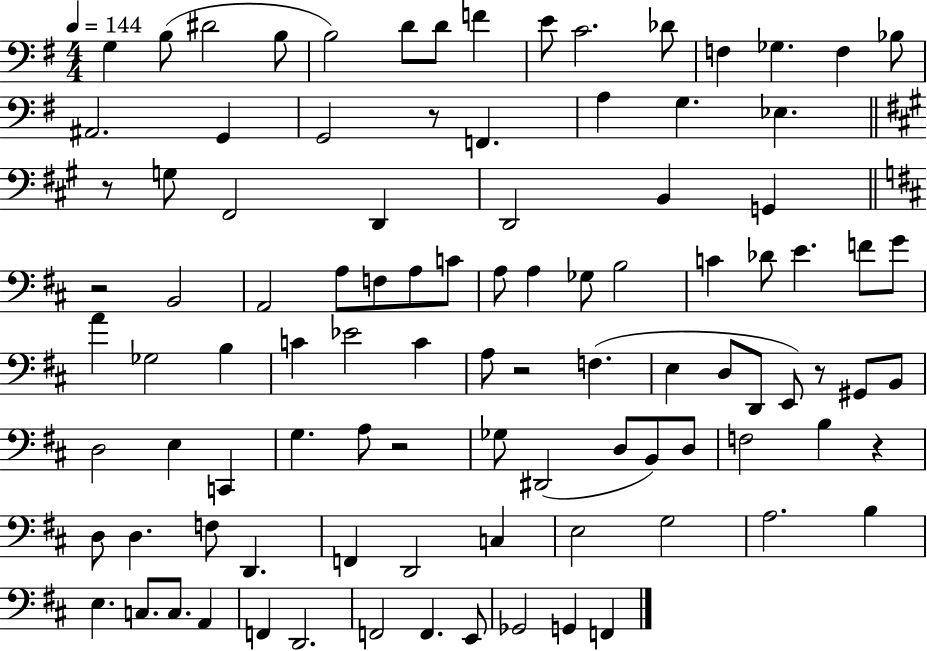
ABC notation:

X:1
T:
M:4/4
L:1/8
Q:1/4=144
K:G clef=bass
G,2 (B, ^D4 B, | B,4) D D =F2 | E C6 _D | =F,2 _G,3 =F,2 _B, |
^A,,6 G,,2 | G,,4 z =F,,3 | A,2 G,3 _E,3 ||
K:A clef=bass
z =G, F,,4 D,,2 | D,,4 B,,2 =G,,2 ||
K:D clef=bass
z4 B,,4 | A,,4 A, =F, A, =C | A, A,2 _G, B,4 | =C2 _D E3 =F G |
A2 _G,4 B,2 | =C2 _E4 =C2 | A, z4 (=F,3 | E,2 D, D,, E,,) z ^G,, B,, |
D,4 E,2 =C,,2 | G,3 A, z4 | _G, (^D,,4 =D, B,,) =D, | =F,4 B,2 z2 |
D, D,3 =F, D,,3 | =F,,2 D,,4 =C,2 | E,4 G,4 | A,6 B,2 |
E,3 =C,3/2 =C,3/2 A,,2 | =F,,2 D,,6 | =F,,4 =F,,3 E,, | _G,,4 =G,,2 =F,,2 |]